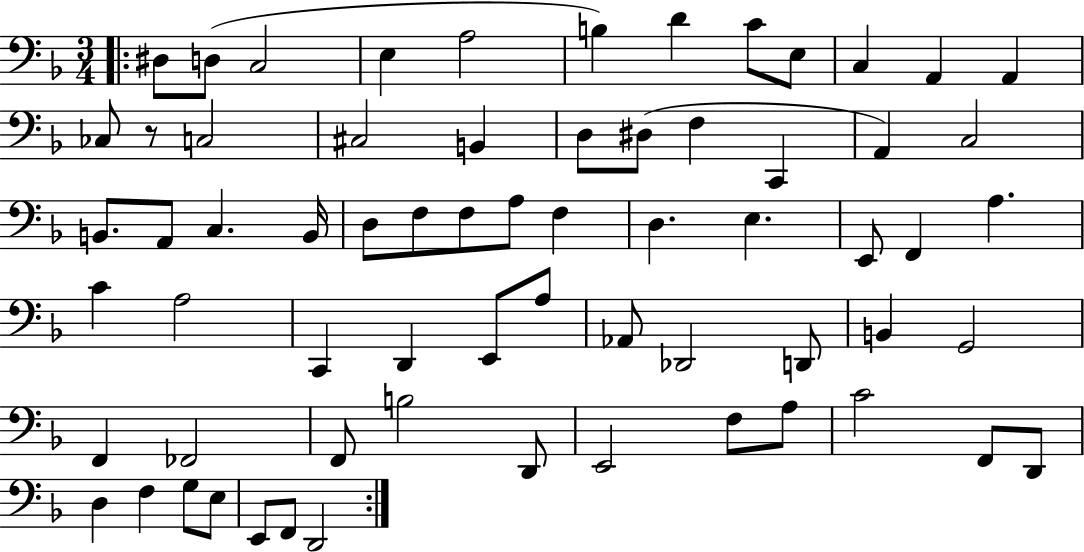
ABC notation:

X:1
T:
M:3/4
L:1/8
K:F clef=bass
|: ^D, (=D, C,4 | E,2 A,4 | =B,2) D2 C E, | C,2 A,,2 A,,2 |
_C, z =C,4 | ^C,4 =B,,2 | D, (^D, F,2 C,,2 | A,,2) C,4 |
=B,,3/2 A,, C,3 =B,,/2 | D, F, F, A, F,2 | D,3 E,3 | E,, F,,2 A,3 |
C2 A,4 | C,,2 D,,2 E,, A, | _A,, _D,,4 =D,, | =B,,2 G,,4 |
F,,2 _F,,4 | F,, =B,4 D,, | E,,4 F, A, | C4 F,, D,, |
D,2 F,2 G, E, | E,, F,, D,,4 :|